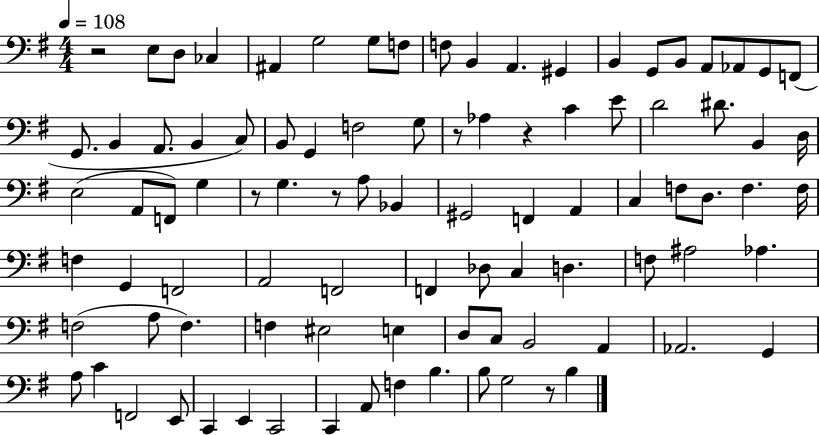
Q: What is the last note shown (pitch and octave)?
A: B3